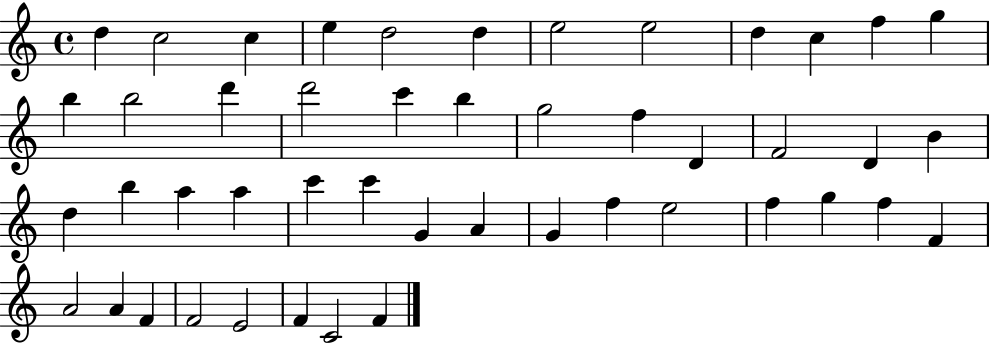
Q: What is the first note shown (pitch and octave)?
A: D5